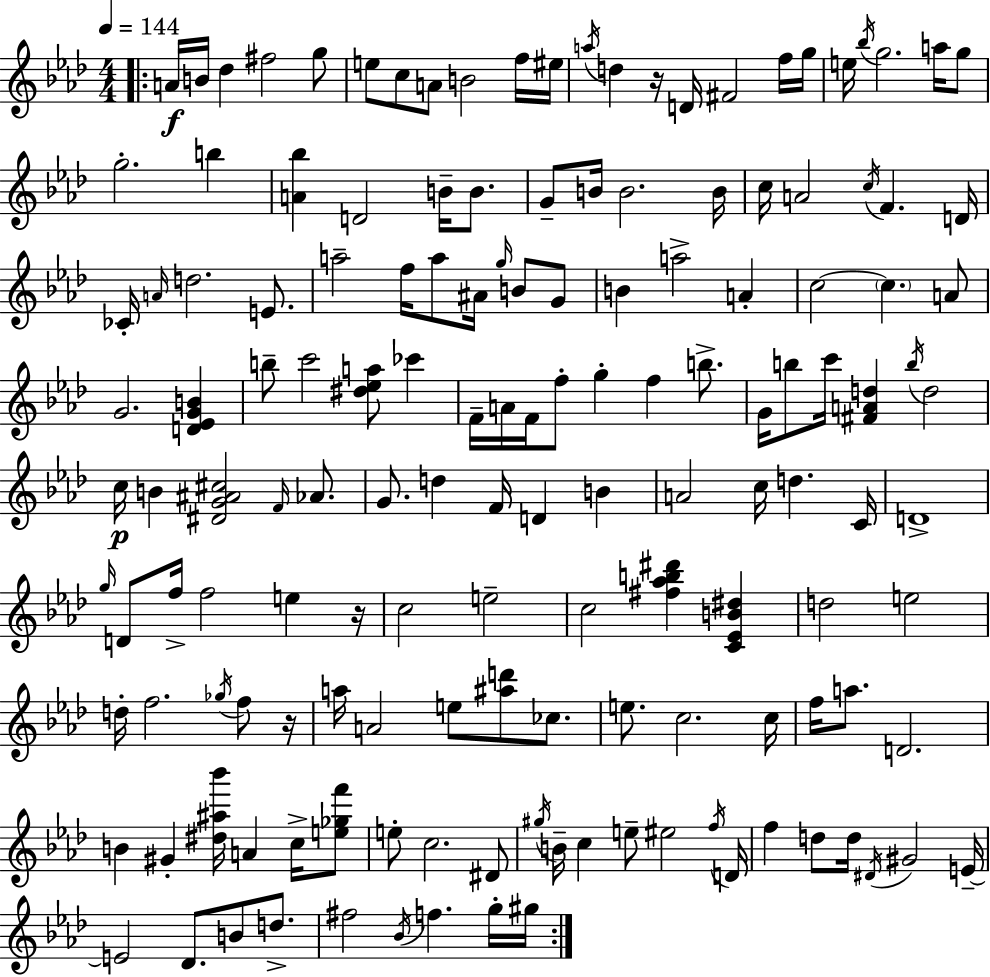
A4/s B4/s Db5/q F#5/h G5/e E5/e C5/e A4/e B4/h F5/s E#5/s {A5/s} D5/q R/s D4/s F#4/h F5/s G5/s E5/s {Bb5/s} G5/h. A5/s G5/e G5/h. B5/q [A4,Bb5]/q D4/h B4/s B4/e. G4/e B4/s B4/h. B4/s C5/s A4/h {C5/s} F4/q. D4/s Cb4/s {A4/s} D5/h. E4/e. A5/h F5/s A5/e A#4/s {G5/s} B4/e G4/e B4/q A5/h A4/q C5/h C5/q. A4/e G4/h. [D4,Eb4,G4,B4]/q B5/e C6/h [D#5,Eb5,A5]/e Cb6/q F4/s A4/s F4/s F5/e G5/q F5/q B5/e. G4/s B5/e C6/s [F#4,A4,D5]/q {B5/s} D5/h C5/s B4/q [D#4,G4,A#4,C#5]/h {F4/s} Ab4/e. G4/e. D5/q F4/s D4/q B4/q A4/h C5/s D5/q. C4/s D4/w {G5/s} D4/e F5/s F5/h E5/q R/s C5/h E5/h C5/h [F#5,Ab5,B5,D#6]/q [C4,Eb4,B4,D#5]/q D5/h E5/h D5/s F5/h. {Gb5/s} F5/e R/s A5/s A4/h E5/e [A#5,D6]/e Cb5/e. E5/e. C5/h. C5/s F5/s A5/e. D4/h. B4/q G#4/q [D#5,A#5,Bb6]/s A4/q C5/s [E5,Gb5,F6]/e E5/e C5/h. D#4/e {G#5/s} B4/s C5/q E5/e E#5/h {F5/s} D4/s F5/q D5/e D5/s {D#4/s} G#4/h E4/s E4/h Db4/e. B4/e D5/e. F#5/h {Bb4/s} F5/q. G5/s G#5/s